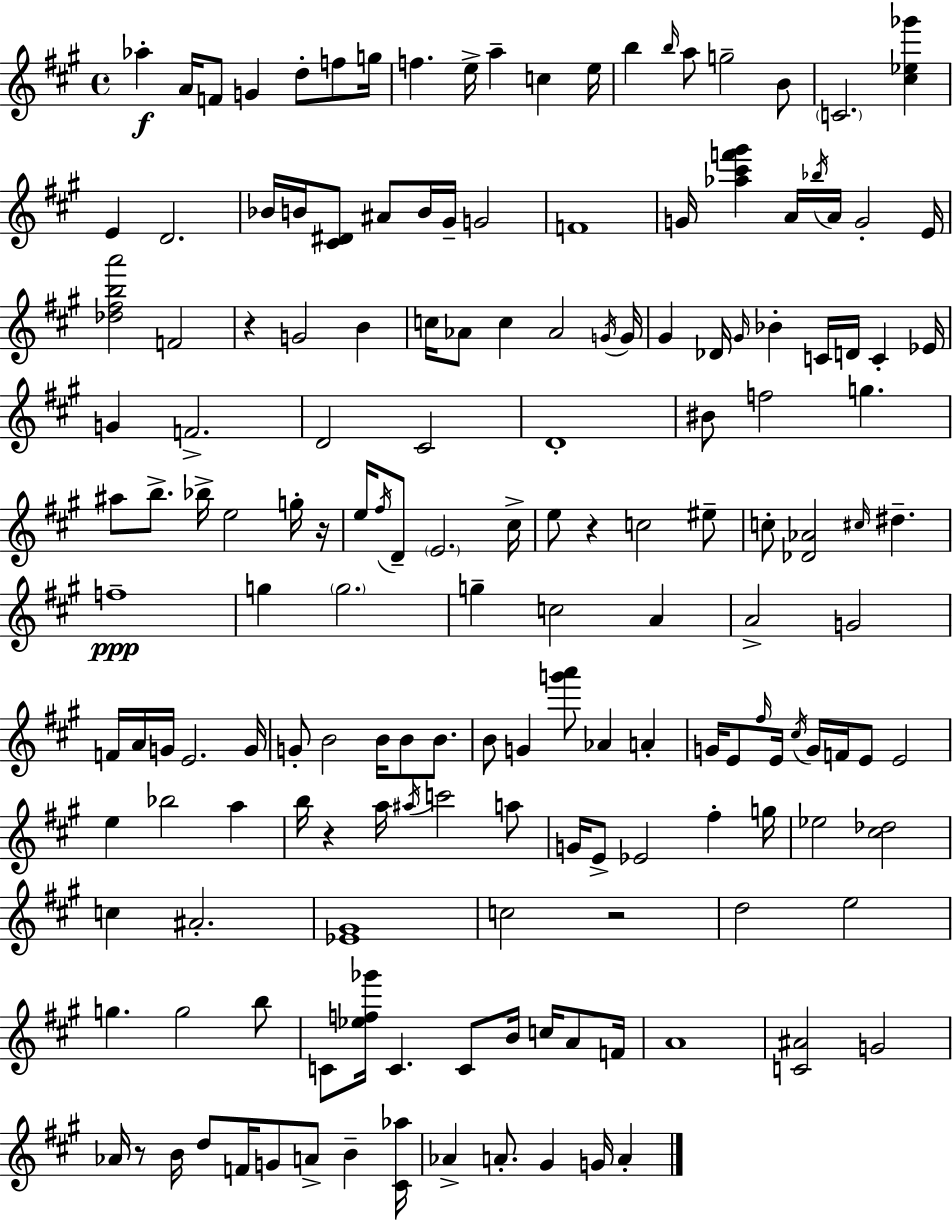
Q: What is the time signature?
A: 4/4